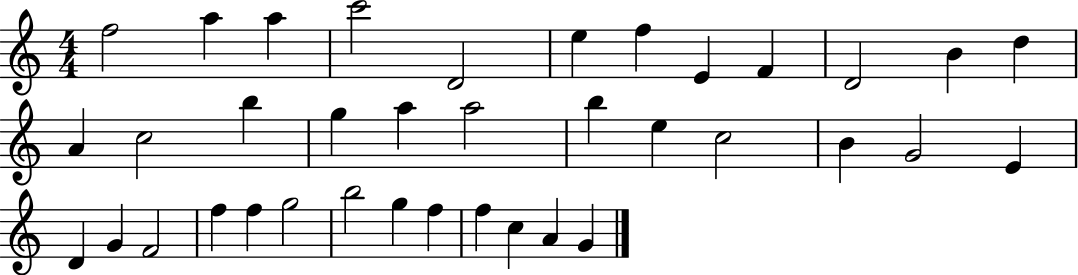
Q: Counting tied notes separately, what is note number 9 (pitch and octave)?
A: F4